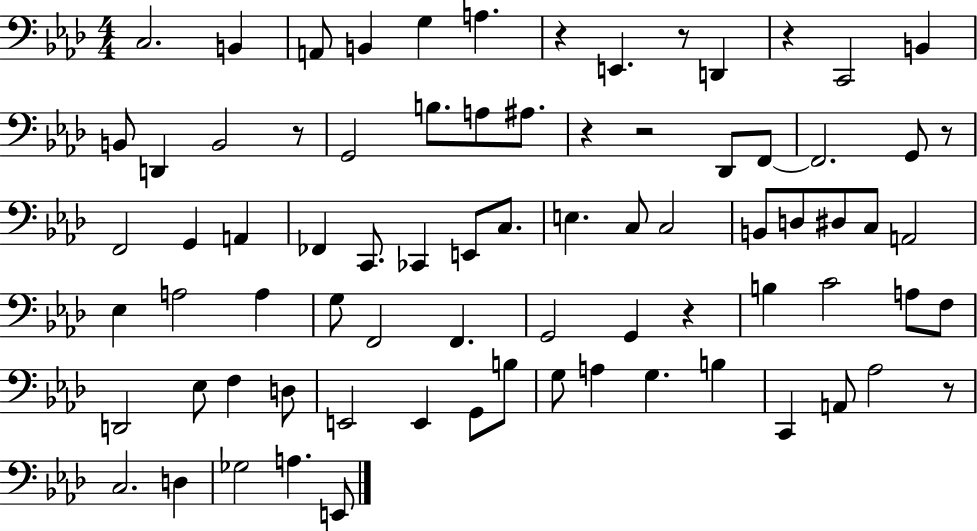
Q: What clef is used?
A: bass